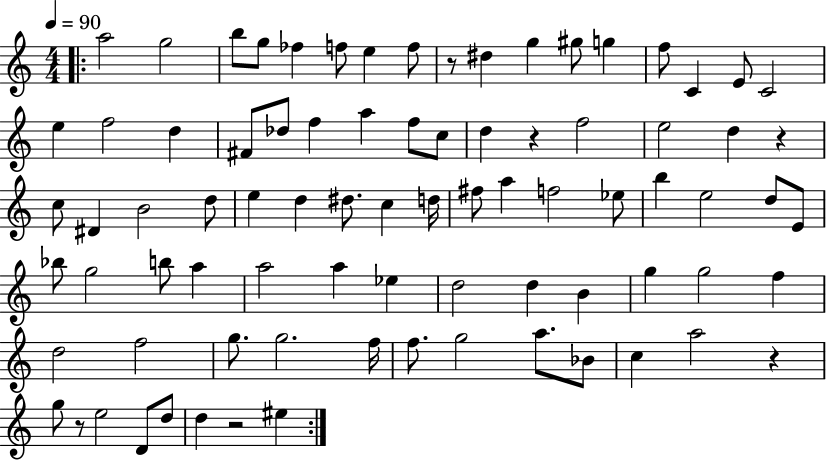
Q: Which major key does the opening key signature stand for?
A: C major